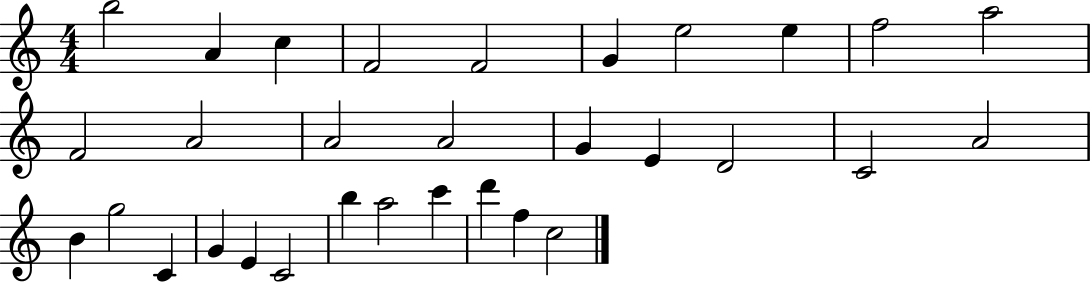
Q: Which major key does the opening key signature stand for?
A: C major